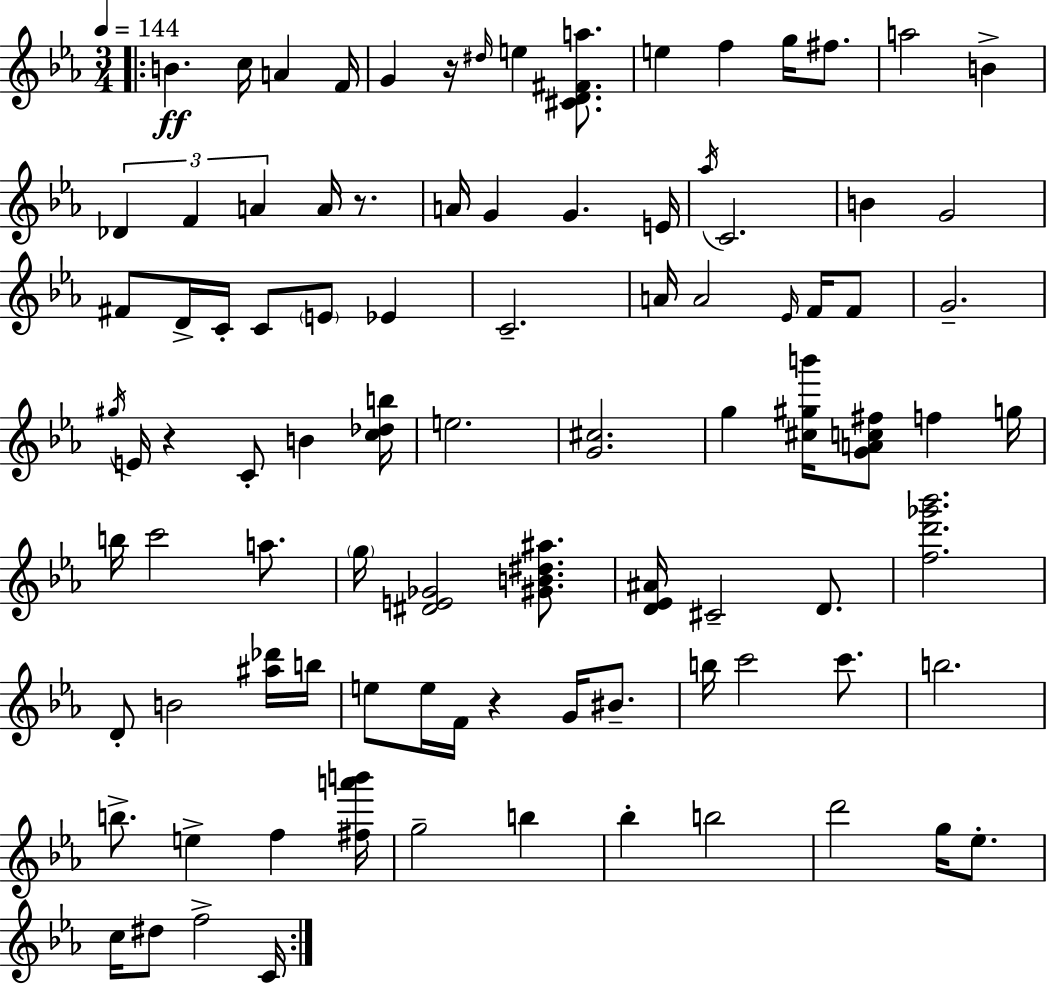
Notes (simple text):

B4/q. C5/s A4/q F4/s G4/q R/s {D#5/s} E5/q [C#4,D4,F#4,A5]/e. E5/q F5/q G5/s F#5/e. A5/h B4/q 3(Db4/q F4/q A4/q) A4/s R/e. A4/s G4/q G4/q. E4/s {Ab5/s} C4/h. B4/q G4/h F#4/e D4/s C4/s C4/e E4/e Eb4/q C4/h. A4/s A4/h {Eb4/s} F4/s F4/e G4/h. {G#5/s} E4/s R/q C4/e B4/q [C5,Db5,B5]/s E5/h. [G4,C#5]/h. G5/q [C#5,G#5,B6]/s [G4,A4,C5,F#5]/e F5/q G5/s B5/s C6/h A5/e. G5/s [D#4,E4,Gb4]/h [G#4,B4,D#5,A#5]/e. [D4,Eb4,A#4]/s C#4/h D4/e. [F5,D6,Gb6,Bb6]/h. D4/e B4/h [A#5,Db6]/s B5/s E5/e E5/s F4/s R/q G4/s B#4/e. B5/s C6/h C6/e. B5/h. B5/e. E5/q F5/q [F#5,A6,B6]/s G5/h B5/q Bb5/q B5/h D6/h G5/s Eb5/e. C5/s D#5/e F5/h C4/s